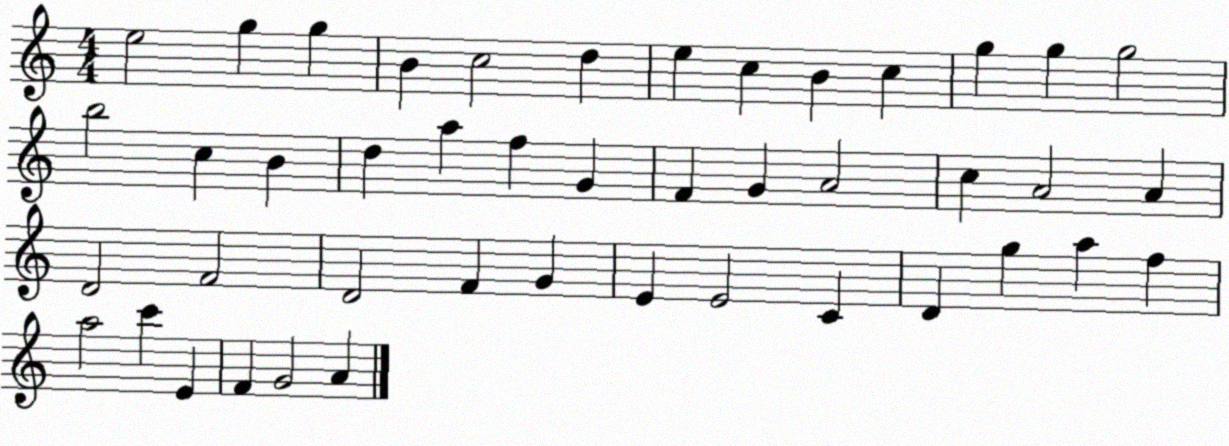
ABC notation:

X:1
T:
M:4/4
L:1/8
K:C
e4 g2 g2 | B2 c4 d2 | e2 c2 B2 c2 | g2 g2 g4 |
b4 c2 B2 | d2 a2 f2 G2 | F2 G2 A4 | c2 A4 A2 |
D4 F4 | D4 F2 G2 | E2 E4 C2 | D2 g2 a2 f2 |
a4 c'2 E2 | F2 G4 A2 |]